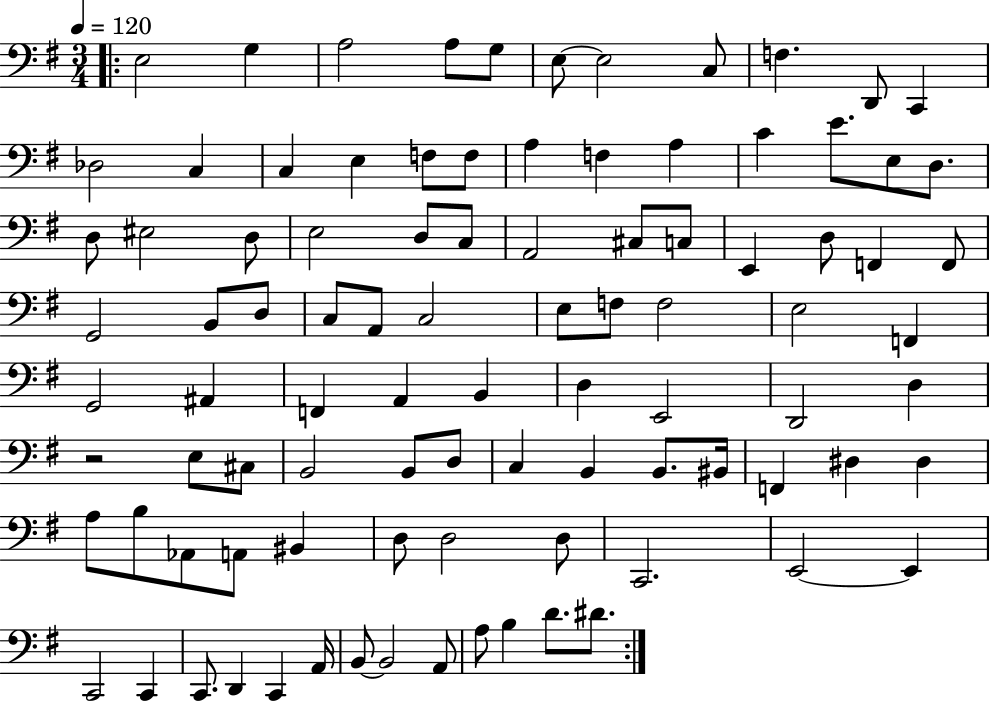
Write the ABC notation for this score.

X:1
T:
M:3/4
L:1/8
Q:1/4=120
K:G clef=bass
|: E,4 G,2 | A,4 A, G, | E,- E,4 C, | =F,3 D,, C,,2 |
_D,4 C,2 | C,2 E,2 =F, =F, | A,2 =F,2 A,2 | C2 E3/2 E, D,3/2 |
D, ^E,4 D, | E,4 D, C, | A,,4 ^C, =C, | E,,2 D, =F,,2 =F,, |
G,,4 B,, D, | C, A,, C,4 | E, =F, =F,4 | E,4 =F,,2 |
G,,4 ^A,,2 | =F,,2 A,,2 B,,2 | D,2 E,,4 | D,,4 D,2 |
z4 E, ^C, | B,,4 B,, D, | C,2 B,,2 B,,3/2 ^B,,/2 | =F,,2 ^D,2 ^D,2 |
A, B, _A,, =A,, ^B,,2 | D, D,4 D, | C,,6 | E,,4- E,,2 |
C,,4 C,,2 | C,,3/2 D,,2 C,,2 A,,/2 | B,,- B,,4 A,, | A, B,2 D3/2 ^D3/2 :|